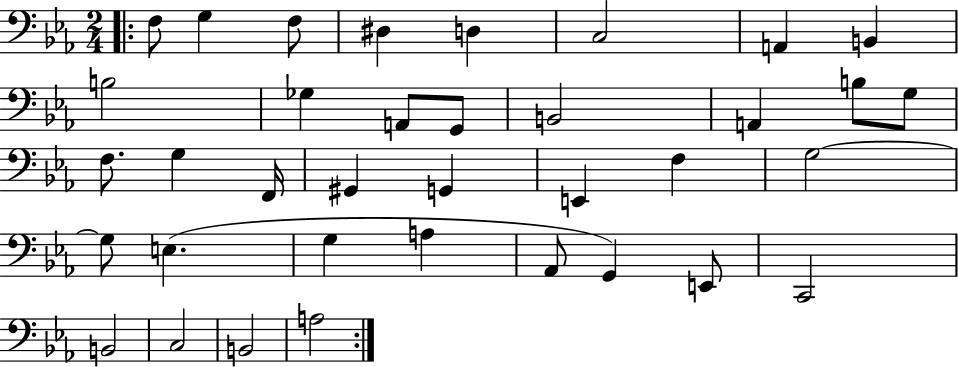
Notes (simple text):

F3/e G3/q F3/e D#3/q D3/q C3/h A2/q B2/q B3/h Gb3/q A2/e G2/e B2/h A2/q B3/e G3/e F3/e. G3/q F2/s G#2/q G2/q E2/q F3/q G3/h G3/e E3/q. G3/q A3/q Ab2/e G2/q E2/e C2/h B2/h C3/h B2/h A3/h